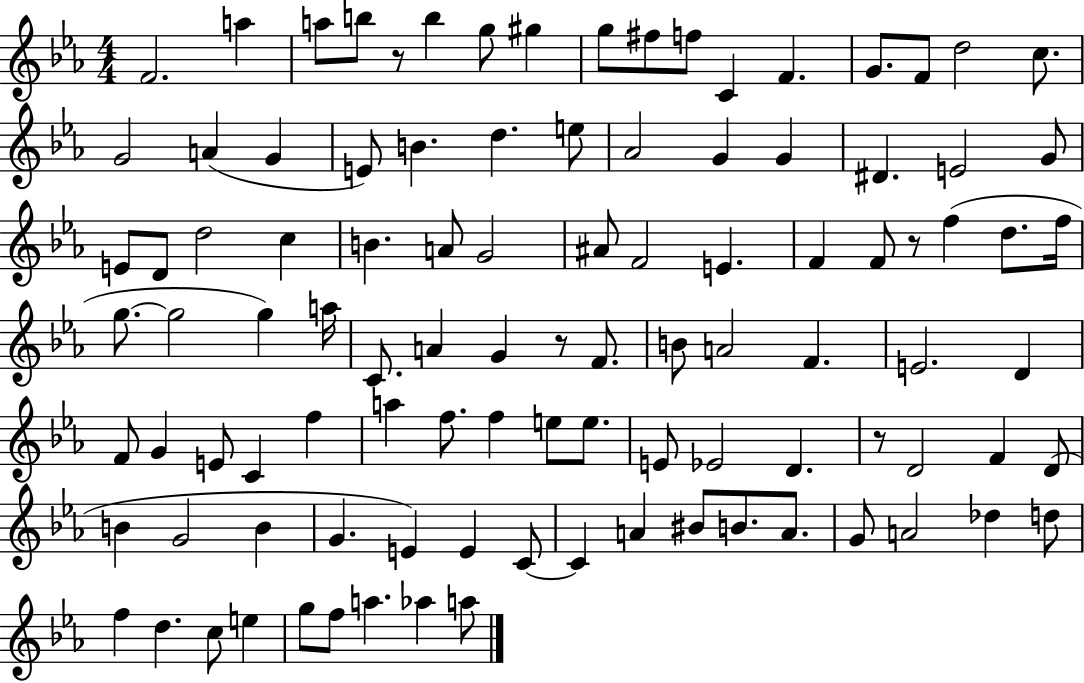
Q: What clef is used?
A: treble